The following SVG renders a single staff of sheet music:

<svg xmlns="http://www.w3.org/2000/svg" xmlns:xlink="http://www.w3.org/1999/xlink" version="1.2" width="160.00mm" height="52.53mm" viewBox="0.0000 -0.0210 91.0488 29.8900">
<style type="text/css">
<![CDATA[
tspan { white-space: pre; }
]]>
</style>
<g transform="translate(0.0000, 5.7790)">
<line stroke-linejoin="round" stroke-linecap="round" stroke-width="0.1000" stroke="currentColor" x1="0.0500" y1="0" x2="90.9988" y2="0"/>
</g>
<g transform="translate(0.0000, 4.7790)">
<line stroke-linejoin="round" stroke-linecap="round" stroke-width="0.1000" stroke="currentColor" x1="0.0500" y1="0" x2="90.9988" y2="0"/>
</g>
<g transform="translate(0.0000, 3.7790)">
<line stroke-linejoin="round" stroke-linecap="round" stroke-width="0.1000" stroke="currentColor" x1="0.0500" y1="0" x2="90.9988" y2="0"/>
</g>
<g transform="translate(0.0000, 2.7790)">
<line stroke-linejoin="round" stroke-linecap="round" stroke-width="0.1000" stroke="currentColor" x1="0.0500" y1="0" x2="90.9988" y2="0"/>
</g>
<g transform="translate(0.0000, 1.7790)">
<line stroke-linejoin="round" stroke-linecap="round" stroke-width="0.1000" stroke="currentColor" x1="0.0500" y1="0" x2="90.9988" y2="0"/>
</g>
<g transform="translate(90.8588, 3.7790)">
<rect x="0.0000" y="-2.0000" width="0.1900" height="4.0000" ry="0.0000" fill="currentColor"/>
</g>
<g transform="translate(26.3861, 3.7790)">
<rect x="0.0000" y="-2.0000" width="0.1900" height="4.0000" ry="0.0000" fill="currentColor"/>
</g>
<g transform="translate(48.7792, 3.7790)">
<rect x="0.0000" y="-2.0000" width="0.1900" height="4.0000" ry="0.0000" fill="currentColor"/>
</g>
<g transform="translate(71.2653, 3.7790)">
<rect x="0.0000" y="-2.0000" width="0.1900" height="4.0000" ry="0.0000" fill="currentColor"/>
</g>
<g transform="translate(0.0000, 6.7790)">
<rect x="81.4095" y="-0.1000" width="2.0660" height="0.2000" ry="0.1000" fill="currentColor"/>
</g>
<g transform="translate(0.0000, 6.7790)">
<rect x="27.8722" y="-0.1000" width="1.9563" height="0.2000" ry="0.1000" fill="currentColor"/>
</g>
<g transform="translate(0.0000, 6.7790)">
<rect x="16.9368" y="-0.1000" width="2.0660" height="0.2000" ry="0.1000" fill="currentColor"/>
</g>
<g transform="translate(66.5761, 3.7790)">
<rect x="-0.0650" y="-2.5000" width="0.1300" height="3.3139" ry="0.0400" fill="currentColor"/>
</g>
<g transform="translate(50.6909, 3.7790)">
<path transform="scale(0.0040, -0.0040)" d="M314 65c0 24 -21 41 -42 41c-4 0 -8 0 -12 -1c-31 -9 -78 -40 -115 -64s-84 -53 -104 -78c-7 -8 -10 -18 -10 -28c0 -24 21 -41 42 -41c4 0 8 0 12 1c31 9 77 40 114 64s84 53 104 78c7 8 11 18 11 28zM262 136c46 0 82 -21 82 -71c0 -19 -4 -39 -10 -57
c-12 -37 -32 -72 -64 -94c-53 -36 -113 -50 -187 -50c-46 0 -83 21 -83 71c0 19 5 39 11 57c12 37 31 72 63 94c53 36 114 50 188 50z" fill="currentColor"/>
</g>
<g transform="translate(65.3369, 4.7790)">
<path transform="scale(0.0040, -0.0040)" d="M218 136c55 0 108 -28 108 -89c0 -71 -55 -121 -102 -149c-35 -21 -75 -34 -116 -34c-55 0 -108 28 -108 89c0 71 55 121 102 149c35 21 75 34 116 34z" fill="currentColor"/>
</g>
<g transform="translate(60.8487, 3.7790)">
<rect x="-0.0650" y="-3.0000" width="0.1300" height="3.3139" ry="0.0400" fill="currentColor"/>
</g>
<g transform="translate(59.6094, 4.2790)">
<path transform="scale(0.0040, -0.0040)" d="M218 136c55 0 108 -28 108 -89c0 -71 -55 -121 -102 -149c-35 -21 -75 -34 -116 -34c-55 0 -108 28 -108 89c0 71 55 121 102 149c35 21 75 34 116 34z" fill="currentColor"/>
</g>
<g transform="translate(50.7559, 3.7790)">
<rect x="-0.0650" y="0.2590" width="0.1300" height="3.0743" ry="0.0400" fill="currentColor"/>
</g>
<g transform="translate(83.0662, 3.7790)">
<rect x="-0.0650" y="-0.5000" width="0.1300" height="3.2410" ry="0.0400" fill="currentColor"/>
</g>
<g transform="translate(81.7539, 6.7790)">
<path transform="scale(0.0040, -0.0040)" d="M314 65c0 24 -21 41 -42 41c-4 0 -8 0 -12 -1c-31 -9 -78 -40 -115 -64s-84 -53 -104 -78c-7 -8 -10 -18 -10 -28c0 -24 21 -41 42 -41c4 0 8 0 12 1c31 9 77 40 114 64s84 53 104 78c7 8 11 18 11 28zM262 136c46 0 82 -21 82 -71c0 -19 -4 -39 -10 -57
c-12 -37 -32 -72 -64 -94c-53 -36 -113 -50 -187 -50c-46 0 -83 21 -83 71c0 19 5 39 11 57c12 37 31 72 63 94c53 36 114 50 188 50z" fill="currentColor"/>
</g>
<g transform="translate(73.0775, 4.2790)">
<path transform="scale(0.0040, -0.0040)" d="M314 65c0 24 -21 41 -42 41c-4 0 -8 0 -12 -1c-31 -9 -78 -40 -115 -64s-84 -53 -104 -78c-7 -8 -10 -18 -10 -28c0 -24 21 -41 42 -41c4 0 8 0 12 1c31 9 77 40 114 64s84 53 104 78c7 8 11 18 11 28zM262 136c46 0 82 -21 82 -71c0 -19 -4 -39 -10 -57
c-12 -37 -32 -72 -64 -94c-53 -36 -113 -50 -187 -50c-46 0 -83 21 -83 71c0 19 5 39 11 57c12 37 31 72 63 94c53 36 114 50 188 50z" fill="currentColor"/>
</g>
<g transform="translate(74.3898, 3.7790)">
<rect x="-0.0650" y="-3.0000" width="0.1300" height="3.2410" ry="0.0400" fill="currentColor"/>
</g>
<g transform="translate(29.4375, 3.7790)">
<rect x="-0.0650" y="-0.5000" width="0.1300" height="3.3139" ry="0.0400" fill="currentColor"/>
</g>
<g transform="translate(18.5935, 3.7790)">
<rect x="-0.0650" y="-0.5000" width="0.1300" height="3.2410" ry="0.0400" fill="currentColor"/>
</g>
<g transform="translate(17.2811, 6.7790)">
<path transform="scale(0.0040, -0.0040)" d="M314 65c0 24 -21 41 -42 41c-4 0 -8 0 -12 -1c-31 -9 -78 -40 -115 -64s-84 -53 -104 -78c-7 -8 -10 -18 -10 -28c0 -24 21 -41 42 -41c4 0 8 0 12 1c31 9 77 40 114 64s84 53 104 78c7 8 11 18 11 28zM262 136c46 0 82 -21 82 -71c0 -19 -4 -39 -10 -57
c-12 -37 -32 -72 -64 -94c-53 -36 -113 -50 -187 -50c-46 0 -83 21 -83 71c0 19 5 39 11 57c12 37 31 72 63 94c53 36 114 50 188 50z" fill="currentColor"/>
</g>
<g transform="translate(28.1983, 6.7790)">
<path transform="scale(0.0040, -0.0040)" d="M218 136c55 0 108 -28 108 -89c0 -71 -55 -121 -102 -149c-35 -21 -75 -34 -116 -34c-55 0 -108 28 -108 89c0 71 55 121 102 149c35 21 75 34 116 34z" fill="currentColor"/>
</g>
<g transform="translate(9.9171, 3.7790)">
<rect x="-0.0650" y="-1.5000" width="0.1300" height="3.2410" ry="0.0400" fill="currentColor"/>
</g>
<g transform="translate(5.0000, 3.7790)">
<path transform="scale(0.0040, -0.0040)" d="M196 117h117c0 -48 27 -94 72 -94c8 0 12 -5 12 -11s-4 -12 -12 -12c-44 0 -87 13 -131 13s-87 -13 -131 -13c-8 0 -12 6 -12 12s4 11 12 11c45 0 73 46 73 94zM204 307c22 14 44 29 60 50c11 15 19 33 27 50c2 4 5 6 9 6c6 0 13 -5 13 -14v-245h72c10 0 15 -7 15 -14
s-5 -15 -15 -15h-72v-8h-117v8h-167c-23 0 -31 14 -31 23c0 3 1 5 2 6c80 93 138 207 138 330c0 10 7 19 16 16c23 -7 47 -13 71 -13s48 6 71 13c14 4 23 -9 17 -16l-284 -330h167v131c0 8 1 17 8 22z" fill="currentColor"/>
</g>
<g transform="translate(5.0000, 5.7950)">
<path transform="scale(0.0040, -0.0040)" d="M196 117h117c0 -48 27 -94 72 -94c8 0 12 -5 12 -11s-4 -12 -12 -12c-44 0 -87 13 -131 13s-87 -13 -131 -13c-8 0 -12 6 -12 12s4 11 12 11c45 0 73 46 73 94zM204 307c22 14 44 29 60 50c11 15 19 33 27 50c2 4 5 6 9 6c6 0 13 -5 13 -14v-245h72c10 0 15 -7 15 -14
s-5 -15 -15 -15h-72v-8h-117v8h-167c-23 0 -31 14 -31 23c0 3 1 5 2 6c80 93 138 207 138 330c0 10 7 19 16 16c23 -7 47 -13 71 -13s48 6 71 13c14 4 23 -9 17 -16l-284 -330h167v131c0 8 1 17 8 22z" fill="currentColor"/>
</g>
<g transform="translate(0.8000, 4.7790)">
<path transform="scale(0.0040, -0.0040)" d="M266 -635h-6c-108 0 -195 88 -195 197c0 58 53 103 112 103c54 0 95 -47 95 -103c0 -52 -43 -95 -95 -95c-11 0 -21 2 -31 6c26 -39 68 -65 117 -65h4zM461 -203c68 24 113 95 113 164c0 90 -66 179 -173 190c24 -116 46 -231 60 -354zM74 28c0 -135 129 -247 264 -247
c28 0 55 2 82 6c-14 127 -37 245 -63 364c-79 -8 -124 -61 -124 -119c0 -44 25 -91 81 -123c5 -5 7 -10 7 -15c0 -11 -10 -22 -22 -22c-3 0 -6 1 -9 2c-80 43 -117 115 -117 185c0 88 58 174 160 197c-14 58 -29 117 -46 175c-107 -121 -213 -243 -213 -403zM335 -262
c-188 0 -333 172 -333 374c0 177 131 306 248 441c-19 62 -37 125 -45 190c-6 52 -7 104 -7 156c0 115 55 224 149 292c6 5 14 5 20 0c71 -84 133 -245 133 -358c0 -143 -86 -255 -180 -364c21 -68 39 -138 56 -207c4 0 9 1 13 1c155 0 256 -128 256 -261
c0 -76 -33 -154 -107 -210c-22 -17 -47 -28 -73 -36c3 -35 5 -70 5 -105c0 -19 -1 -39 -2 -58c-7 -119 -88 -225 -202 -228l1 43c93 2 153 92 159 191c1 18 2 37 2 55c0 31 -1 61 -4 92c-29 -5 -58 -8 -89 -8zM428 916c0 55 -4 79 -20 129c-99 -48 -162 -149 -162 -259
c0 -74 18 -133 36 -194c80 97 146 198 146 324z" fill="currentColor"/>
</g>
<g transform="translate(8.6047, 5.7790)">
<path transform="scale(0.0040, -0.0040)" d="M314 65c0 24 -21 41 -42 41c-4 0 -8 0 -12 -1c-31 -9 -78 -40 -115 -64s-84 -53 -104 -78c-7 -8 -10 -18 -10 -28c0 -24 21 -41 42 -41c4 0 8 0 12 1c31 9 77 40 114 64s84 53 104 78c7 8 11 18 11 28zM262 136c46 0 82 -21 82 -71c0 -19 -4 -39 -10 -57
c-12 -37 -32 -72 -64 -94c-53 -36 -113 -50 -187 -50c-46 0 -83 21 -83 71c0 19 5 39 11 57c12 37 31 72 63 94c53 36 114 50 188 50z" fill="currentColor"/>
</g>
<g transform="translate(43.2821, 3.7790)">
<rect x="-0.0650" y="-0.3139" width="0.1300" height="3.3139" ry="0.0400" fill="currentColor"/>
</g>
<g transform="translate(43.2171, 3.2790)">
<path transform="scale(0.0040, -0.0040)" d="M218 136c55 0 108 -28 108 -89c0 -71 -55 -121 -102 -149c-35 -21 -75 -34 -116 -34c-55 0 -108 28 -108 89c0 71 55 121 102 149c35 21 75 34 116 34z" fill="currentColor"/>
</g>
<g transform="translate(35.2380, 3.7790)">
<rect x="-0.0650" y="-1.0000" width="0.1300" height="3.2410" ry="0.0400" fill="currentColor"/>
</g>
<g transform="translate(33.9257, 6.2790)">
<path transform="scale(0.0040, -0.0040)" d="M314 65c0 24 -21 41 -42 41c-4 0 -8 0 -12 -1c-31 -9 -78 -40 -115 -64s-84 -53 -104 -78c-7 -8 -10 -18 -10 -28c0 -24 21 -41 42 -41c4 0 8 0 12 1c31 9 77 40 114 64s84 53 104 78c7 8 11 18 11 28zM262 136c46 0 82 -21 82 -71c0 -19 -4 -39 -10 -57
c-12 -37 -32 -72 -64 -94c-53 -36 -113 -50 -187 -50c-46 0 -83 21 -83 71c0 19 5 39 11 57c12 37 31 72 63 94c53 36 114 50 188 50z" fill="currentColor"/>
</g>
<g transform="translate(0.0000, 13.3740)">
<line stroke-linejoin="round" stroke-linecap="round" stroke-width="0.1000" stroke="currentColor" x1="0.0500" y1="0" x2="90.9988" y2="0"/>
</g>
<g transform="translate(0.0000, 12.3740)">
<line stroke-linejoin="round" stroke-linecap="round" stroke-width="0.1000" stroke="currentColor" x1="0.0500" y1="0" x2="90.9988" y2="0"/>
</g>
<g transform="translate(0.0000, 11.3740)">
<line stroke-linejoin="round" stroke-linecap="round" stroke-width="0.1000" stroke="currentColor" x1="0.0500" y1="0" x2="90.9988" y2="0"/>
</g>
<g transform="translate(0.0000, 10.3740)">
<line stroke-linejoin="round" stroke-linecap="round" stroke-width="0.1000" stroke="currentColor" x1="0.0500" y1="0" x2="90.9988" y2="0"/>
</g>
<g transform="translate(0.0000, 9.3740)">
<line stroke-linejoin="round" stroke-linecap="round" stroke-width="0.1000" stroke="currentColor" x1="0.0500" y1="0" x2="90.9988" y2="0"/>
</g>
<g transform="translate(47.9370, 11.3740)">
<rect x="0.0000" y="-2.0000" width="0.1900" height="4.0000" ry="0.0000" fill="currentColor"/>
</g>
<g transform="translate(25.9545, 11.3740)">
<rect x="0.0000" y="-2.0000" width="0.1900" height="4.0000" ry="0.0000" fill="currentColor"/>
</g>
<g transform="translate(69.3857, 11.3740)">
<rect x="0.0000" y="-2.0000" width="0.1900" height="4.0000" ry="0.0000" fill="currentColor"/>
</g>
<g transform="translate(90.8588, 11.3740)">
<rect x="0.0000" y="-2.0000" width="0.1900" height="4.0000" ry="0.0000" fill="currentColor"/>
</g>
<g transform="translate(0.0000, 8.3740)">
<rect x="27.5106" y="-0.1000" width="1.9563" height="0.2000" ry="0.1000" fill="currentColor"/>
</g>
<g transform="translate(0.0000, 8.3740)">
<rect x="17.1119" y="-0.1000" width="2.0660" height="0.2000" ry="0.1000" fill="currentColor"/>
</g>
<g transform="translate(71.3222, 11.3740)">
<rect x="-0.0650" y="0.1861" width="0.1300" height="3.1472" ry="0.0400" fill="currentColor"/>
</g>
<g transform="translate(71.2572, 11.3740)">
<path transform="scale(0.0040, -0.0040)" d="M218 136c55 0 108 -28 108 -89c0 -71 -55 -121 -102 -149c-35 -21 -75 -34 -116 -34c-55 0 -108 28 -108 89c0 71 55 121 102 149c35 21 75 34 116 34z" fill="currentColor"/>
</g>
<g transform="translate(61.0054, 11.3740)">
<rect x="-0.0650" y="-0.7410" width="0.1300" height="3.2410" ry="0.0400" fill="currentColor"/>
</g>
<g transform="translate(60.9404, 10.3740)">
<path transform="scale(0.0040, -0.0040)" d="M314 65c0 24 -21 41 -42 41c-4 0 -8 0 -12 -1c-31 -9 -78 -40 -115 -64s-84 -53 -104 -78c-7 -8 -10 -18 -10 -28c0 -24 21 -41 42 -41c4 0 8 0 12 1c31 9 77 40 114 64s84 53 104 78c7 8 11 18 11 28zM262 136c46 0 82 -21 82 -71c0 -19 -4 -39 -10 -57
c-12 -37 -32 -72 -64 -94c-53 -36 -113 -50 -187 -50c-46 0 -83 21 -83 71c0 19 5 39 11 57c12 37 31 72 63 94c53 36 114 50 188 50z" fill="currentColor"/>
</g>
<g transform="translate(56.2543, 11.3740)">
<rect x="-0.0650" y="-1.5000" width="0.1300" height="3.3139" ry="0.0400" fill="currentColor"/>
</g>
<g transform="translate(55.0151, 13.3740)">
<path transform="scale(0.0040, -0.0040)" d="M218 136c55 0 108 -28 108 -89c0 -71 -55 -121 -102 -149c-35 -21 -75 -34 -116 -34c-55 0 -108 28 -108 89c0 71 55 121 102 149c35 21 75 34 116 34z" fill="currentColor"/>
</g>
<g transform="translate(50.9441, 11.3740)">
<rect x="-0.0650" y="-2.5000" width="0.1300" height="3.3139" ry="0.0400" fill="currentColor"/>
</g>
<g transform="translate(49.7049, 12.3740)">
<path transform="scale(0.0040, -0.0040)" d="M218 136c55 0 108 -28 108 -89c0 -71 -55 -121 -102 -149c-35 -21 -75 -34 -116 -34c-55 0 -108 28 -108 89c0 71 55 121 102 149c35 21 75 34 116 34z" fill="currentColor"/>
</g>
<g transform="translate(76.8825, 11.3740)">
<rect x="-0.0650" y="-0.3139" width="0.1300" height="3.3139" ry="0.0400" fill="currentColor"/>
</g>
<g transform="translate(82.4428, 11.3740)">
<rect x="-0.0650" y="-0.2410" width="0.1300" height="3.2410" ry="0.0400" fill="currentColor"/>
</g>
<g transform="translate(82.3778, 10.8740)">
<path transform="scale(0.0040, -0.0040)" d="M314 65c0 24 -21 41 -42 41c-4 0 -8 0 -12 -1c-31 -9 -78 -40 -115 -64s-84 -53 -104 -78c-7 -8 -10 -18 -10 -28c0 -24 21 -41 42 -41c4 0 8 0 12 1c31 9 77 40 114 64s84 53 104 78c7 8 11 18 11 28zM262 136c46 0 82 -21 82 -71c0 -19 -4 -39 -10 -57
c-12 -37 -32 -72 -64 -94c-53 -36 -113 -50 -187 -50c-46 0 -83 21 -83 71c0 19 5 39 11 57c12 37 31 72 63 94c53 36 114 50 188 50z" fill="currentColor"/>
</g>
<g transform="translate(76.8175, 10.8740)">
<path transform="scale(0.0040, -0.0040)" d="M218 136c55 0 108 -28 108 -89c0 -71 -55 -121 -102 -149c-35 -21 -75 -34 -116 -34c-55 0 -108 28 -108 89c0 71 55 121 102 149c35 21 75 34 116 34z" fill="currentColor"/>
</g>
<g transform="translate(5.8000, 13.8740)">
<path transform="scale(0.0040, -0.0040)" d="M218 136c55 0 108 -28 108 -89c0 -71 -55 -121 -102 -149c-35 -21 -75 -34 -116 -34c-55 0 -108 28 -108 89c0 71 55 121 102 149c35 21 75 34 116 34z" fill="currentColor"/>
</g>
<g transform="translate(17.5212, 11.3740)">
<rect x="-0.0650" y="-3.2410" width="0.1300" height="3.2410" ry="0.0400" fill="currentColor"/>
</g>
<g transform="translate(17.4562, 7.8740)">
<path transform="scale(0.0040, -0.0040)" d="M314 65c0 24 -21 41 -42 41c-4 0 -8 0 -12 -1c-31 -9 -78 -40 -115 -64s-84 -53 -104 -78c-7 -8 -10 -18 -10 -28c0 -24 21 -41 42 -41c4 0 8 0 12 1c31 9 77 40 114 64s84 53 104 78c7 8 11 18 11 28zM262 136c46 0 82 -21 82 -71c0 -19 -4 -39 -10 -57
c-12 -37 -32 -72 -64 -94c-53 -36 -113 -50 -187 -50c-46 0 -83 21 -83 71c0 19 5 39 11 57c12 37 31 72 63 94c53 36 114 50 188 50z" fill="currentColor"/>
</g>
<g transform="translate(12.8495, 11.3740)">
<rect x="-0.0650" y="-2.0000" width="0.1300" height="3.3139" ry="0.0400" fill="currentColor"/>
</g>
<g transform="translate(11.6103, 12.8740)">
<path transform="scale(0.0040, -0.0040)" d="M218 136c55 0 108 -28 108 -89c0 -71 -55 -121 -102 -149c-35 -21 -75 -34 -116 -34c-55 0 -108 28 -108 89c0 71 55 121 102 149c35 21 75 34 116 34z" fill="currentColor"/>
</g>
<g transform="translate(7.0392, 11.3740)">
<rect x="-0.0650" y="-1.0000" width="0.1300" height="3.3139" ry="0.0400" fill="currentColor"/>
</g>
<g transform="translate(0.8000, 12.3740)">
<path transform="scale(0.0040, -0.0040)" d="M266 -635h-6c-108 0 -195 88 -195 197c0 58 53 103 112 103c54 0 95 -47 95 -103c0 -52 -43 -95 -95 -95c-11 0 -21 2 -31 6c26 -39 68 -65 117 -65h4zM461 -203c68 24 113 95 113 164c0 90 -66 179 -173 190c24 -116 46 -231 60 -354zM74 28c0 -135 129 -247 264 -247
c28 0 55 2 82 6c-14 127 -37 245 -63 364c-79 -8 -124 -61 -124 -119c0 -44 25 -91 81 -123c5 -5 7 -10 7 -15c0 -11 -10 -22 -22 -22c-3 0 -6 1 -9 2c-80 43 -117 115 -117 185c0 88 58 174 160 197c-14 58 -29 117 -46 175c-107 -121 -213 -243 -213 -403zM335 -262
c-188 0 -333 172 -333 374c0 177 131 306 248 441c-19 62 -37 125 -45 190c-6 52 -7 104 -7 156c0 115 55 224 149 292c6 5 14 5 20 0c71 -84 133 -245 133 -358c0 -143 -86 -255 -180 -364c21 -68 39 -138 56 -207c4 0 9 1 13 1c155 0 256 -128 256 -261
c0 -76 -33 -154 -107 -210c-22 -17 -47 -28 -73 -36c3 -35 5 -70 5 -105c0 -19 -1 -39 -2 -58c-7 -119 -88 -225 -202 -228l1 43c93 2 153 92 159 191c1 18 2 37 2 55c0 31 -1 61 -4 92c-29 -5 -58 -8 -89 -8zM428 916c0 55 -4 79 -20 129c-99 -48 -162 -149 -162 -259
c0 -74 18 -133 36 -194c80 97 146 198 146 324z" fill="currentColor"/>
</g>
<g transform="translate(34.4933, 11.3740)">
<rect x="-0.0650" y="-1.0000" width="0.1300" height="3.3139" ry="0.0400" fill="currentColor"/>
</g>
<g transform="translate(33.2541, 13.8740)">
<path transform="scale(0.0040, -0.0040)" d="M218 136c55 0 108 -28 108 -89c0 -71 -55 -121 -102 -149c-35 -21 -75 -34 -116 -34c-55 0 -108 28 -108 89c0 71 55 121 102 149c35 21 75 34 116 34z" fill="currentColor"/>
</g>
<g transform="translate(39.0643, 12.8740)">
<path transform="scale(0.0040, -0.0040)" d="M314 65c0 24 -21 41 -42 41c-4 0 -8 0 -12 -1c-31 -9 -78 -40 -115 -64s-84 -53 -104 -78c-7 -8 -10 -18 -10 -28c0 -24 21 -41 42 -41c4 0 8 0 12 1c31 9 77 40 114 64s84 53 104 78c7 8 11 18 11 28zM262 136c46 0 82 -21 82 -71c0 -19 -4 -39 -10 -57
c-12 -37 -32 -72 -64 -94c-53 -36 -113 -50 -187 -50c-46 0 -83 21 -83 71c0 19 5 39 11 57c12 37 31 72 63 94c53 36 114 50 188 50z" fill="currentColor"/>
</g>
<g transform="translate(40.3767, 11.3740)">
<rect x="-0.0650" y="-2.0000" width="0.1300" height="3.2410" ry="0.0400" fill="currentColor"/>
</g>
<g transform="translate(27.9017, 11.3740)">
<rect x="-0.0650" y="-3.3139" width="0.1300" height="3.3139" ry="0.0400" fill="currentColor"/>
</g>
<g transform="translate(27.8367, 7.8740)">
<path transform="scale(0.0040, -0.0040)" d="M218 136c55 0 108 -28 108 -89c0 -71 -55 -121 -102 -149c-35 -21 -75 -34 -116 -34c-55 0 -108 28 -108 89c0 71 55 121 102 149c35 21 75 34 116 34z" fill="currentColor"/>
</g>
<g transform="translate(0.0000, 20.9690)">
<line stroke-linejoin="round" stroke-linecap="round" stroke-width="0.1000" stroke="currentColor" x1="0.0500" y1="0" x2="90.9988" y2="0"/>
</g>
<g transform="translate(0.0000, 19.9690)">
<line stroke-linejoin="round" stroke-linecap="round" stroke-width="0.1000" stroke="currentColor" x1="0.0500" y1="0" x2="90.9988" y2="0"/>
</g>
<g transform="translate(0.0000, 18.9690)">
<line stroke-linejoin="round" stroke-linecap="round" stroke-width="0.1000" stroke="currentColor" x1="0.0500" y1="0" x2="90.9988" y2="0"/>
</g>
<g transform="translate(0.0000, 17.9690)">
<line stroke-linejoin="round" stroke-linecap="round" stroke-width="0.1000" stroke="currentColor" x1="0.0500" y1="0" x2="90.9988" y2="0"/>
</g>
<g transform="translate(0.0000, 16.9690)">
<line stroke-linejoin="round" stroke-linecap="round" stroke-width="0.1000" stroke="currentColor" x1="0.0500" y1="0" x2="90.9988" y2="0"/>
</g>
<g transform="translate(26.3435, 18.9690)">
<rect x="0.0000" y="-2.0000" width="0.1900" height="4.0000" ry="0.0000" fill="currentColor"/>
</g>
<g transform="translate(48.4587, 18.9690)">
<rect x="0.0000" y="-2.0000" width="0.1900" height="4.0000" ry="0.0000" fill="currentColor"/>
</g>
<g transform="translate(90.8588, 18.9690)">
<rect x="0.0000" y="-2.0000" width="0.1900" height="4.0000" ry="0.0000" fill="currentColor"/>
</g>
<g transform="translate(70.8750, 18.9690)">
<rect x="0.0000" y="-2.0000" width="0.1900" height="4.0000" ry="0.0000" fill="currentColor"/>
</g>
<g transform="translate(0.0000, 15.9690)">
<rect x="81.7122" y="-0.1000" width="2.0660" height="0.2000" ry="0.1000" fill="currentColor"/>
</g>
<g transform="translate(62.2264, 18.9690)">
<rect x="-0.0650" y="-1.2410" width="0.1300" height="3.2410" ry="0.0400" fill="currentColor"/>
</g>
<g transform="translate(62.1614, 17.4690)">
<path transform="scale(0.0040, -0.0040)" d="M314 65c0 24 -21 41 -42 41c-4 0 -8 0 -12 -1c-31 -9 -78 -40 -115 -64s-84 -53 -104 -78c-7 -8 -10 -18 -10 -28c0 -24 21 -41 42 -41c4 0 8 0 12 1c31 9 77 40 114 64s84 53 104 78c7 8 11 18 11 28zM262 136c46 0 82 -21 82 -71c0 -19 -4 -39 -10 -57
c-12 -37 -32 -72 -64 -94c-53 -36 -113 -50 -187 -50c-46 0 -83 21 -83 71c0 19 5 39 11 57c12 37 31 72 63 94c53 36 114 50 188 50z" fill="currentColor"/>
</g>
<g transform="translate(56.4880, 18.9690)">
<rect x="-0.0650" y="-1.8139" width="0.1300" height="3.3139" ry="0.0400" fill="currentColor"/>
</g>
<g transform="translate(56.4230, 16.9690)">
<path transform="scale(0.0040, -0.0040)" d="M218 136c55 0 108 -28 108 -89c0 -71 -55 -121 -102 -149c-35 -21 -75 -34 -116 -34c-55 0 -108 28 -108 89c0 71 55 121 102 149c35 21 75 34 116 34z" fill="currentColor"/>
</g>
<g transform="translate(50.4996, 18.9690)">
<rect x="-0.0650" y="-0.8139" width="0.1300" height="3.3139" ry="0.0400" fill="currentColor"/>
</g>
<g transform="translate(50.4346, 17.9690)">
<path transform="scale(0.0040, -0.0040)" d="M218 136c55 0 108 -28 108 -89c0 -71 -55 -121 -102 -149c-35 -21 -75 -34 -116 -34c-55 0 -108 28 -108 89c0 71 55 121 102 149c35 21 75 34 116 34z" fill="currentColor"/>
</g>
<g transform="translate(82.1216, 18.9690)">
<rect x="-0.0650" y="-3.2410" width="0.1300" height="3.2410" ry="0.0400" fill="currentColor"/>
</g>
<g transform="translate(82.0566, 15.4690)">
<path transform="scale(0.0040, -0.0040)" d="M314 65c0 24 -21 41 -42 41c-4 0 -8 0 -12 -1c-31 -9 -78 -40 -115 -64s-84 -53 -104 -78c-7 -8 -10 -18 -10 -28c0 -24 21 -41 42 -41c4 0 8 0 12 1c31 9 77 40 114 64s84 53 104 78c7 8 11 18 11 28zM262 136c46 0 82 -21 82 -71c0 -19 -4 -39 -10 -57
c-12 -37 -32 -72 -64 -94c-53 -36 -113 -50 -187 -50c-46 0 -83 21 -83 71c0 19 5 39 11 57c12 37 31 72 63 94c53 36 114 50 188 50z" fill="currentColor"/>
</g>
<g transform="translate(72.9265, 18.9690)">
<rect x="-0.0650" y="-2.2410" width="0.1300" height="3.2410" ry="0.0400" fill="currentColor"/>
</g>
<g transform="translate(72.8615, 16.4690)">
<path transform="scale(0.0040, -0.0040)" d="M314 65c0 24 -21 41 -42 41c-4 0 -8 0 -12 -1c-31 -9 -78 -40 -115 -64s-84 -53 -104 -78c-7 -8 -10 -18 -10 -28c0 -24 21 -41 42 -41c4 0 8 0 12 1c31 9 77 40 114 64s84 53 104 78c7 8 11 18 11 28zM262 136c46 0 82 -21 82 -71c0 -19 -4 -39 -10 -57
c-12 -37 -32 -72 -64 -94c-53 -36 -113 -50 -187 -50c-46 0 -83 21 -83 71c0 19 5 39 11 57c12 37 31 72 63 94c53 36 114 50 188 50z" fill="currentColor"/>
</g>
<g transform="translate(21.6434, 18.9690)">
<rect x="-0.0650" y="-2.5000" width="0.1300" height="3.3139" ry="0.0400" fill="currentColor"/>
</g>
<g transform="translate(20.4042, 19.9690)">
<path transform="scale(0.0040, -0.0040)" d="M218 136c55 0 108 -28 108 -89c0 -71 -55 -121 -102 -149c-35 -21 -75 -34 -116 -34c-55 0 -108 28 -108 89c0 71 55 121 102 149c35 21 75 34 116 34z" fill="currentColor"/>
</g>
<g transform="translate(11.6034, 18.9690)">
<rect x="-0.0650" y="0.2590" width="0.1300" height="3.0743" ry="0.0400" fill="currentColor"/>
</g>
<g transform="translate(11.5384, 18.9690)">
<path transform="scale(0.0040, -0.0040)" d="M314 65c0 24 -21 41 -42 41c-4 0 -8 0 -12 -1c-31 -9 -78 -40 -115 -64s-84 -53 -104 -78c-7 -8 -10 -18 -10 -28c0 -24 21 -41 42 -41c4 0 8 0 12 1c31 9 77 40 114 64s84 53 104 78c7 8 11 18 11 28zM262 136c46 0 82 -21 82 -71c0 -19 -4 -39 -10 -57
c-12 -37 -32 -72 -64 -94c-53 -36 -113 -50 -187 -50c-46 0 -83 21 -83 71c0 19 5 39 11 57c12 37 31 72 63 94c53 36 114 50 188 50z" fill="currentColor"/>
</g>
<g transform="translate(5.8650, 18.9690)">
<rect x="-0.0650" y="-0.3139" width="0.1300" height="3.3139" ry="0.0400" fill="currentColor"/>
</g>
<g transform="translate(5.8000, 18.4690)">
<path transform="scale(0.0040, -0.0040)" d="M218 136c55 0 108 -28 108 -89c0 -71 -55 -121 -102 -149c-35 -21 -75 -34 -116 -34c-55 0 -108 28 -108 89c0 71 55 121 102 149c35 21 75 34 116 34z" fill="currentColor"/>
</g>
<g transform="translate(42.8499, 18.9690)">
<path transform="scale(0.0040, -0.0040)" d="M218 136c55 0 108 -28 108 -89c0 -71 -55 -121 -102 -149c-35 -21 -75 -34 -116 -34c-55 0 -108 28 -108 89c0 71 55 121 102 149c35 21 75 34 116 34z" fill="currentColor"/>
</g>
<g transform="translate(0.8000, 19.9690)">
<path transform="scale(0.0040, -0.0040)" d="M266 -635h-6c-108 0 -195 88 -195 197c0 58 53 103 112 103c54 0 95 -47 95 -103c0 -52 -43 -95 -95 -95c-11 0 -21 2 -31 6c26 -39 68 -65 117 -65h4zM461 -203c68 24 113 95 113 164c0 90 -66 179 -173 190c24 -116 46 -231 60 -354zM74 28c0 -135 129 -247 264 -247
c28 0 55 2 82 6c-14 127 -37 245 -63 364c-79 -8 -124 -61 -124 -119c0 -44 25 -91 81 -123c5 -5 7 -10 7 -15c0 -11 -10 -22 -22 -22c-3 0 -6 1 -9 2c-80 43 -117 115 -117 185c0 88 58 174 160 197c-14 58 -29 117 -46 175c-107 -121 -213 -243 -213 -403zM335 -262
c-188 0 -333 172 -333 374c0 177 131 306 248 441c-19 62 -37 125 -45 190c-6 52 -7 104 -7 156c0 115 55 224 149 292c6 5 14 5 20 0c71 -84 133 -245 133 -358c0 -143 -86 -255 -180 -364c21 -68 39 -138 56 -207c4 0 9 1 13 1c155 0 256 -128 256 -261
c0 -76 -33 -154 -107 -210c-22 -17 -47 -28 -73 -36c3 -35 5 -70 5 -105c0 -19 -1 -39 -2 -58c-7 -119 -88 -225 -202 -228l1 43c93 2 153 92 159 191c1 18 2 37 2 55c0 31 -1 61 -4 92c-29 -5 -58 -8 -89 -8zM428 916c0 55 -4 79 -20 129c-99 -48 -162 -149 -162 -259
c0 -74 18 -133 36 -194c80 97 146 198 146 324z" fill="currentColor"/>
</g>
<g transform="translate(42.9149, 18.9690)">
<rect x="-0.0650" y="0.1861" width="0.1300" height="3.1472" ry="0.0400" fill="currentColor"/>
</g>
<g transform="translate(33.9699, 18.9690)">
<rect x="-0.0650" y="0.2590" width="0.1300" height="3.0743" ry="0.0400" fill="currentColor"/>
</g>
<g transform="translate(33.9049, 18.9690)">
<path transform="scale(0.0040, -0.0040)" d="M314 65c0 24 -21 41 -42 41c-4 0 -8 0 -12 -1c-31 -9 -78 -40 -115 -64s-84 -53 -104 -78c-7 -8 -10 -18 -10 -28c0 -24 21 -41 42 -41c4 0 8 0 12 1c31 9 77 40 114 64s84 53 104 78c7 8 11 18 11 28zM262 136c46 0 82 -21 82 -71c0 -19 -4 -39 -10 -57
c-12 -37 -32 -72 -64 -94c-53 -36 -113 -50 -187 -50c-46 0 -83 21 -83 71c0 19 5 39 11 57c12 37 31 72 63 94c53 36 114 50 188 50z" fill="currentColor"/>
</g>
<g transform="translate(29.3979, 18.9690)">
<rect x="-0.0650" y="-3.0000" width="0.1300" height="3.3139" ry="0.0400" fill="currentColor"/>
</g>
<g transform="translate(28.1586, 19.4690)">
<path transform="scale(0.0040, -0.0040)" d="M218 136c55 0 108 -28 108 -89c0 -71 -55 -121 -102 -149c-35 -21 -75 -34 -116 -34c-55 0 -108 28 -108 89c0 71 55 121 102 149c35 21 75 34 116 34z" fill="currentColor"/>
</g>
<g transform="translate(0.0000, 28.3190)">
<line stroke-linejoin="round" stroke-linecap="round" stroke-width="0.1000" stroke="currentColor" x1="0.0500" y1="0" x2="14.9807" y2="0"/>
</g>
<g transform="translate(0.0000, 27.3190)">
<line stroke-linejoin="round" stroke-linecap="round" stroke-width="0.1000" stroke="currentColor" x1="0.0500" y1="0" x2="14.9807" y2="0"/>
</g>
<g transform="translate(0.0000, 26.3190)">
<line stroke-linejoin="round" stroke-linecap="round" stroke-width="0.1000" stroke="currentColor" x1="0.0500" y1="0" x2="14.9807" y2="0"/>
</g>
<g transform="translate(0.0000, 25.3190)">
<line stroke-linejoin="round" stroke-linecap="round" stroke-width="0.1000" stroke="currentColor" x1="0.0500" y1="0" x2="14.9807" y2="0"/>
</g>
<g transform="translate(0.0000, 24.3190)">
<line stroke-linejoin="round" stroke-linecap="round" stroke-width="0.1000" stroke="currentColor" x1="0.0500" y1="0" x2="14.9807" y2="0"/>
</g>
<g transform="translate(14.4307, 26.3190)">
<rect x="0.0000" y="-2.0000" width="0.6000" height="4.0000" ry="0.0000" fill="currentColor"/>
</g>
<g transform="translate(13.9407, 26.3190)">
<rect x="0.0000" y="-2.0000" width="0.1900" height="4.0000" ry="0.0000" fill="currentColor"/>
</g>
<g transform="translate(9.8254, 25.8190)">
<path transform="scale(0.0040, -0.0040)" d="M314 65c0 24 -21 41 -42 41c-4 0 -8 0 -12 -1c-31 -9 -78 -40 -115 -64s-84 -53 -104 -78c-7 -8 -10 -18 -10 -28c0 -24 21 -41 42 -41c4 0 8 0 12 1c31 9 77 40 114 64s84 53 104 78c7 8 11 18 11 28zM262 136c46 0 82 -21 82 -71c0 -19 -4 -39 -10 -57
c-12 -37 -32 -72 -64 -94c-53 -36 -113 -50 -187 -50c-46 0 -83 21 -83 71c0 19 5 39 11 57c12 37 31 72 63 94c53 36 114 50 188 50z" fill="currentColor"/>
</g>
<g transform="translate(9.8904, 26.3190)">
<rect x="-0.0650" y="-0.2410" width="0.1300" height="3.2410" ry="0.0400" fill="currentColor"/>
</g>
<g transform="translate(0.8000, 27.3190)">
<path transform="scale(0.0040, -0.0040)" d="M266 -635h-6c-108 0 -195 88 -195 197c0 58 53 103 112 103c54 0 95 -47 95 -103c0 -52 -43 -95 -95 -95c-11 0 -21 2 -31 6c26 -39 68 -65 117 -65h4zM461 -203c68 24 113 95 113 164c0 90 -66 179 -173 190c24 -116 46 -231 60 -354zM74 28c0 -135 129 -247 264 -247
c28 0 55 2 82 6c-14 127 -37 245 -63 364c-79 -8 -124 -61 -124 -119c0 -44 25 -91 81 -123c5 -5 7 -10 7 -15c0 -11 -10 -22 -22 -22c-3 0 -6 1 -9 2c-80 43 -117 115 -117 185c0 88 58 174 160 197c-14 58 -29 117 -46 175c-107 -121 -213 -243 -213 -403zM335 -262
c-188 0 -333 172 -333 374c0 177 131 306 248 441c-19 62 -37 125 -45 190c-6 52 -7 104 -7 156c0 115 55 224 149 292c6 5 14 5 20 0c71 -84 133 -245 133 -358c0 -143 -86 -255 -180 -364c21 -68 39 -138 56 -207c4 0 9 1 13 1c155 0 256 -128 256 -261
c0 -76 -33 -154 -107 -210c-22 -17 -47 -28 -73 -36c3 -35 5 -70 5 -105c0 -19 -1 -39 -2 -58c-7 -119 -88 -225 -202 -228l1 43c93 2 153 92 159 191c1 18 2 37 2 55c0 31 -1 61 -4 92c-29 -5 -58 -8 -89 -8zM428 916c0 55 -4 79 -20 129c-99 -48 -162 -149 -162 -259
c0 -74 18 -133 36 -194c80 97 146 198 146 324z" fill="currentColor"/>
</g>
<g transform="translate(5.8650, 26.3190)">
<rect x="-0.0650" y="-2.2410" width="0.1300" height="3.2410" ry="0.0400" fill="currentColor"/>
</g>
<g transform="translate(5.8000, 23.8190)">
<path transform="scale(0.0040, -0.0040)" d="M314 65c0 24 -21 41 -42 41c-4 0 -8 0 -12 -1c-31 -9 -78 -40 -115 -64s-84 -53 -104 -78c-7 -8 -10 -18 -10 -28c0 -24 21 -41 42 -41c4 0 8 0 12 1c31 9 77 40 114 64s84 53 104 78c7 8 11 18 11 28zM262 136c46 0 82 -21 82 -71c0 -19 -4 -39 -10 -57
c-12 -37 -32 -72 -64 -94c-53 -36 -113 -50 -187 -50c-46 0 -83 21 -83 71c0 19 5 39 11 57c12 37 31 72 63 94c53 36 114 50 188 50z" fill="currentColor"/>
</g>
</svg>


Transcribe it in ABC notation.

X:1
T:
M:4/4
L:1/8
K:C
E4 C4 | C2 D4 c2 | B4 A2 G2 | A4 C4 |
D2 F2 b4 | b2 D2 F4 | G2 E2 d4 | B2 c2 c4 |
c2 B4 G2 | A2 B4 B2 | d2 f2 e4 | g4 b4 |
g4 c4 |]